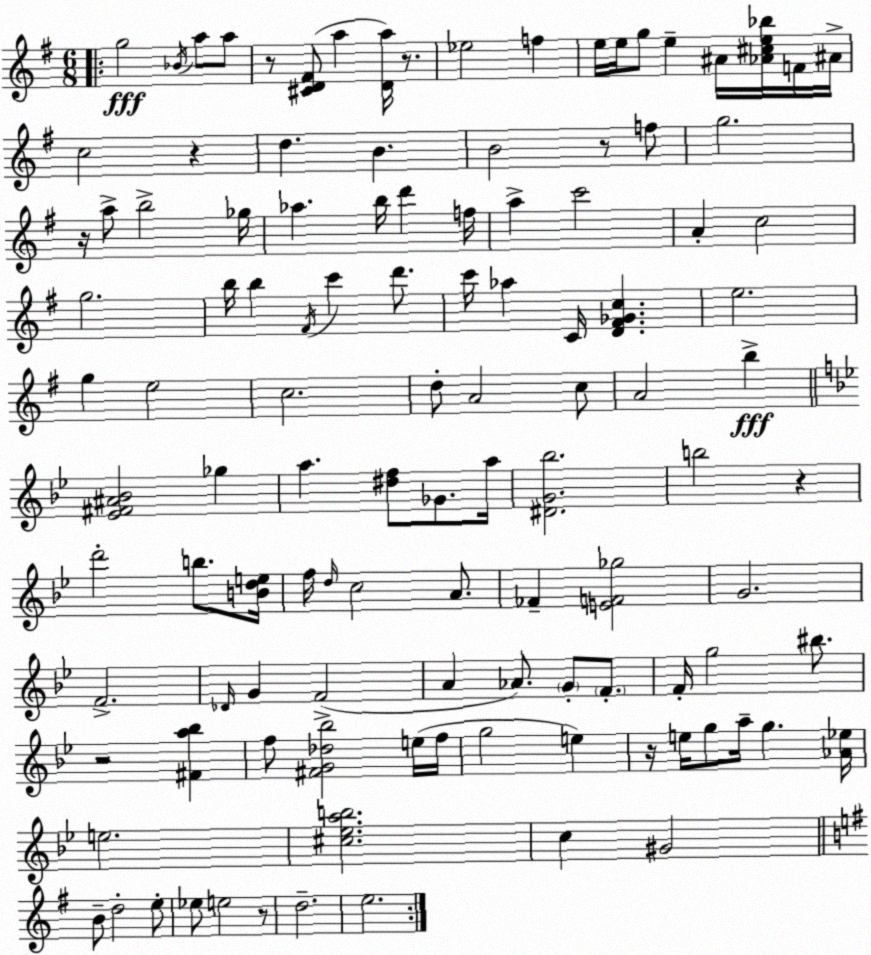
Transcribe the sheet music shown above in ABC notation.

X:1
T:
M:6/8
L:1/8
K:Em
|: !fff!g4 {/_B/2} a a | z ([^CDF] a2 [Da]/2) z3/2 | _e4 =f2 | e/2 e/2 g !tenuto!e2 ^A/2 [_A^ce_b]/2 =F/2 !accent!^A/2 |
c4 z2 | d3 B3 | B4 z =f | g6 |
z/2 !accent!a !accent!b4 _g/2 | _a3 b/2 d'2 =f/2 | !accent!a2 c'4 | .A2 c4 |
g6 | b/2 b2 {/F/2} c'2 d'3/2 | c'/2 _a2 C/2 [DF_Gc]3 | e6 |
g2 e4 | c6 | .d A4 c | A4 !fff!!accent!b2 ||
K:Bb
[E^F^AB]4 _g2 | a3 [^df] _G3/2 a/2 | [^DGb]6 | =b4 z2 |
.d'4 =b3/2 [=Bd=e]/2 | f/2 {d/2} c4 A3/2 | !tenuto!_F2 [=E=F_g]4 | G6 |
!accent!F6 | {_D/2} G2 (!accent!F4 | A2 _A3/2) .G .F3/2 | .F/2 g4 ^b3/2 |
z4 [^Fab]2 | f [^FG_db]4 (=e/2 =f/2 | g4 =e2) | z/2 =e/2 g !tenuto!a/2 g3 [_A_e]/2 |
=e6 | [^cea=b]6 | c2 ^G4 ||
K:G
!tenuto!B .d4 .e | _e =e4 z | !tenuto!d6 | e6 :|